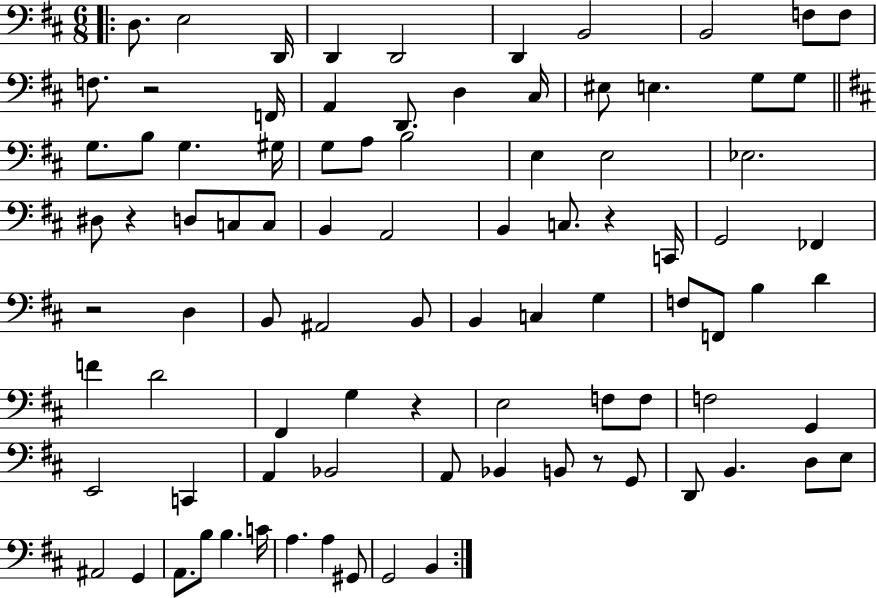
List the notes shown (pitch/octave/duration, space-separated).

D3/e. E3/h D2/s D2/q D2/h D2/q B2/h B2/h F3/e F3/e F3/e. R/h F2/s A2/q D2/e. D3/q C#3/s E#3/e E3/q. G3/e G3/e G3/e. B3/e G3/q. G#3/s G3/e A3/e B3/h E3/q E3/h Eb3/h. D#3/e R/q D3/e C3/e C3/e B2/q A2/h B2/q C3/e. R/q C2/s G2/h Fb2/q R/h D3/q B2/e A#2/h B2/e B2/q C3/q G3/q F3/e F2/e B3/q D4/q F4/q D4/h F#2/q G3/q R/q E3/h F3/e F3/e F3/h G2/q E2/h C2/q A2/q Bb2/h A2/e Bb2/q B2/e R/e G2/e D2/e B2/q. D3/e E3/e A#2/h G2/q A2/e. B3/e B3/q. C4/s A3/q. A3/q G#2/e G2/h B2/q